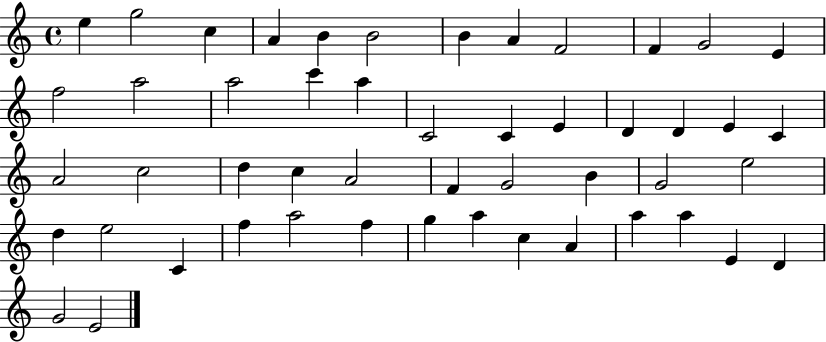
X:1
T:
M:C
L:1/8
K:C
e2 g4 c2 | A2 B2 B4 | B2 A2 F4 | F2 G4 E2 |
f4 a4 | a4 c'2 a2 | C4 C2 E2 | D2 D2 E2 C2 |
A4 c4 | d2 c2 A4 | F2 G4 B2 | G4 e4 |
d2 e4 C2 | f2 a4 f2 | g2 a2 c2 A2 | a2 a2 E2 D2 |
G4 E4 |]